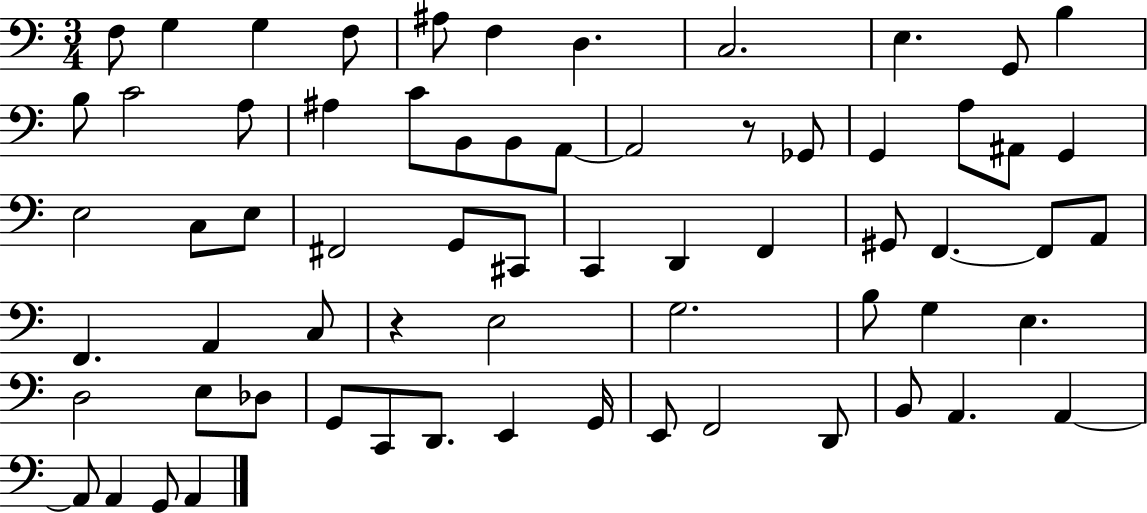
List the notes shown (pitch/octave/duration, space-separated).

F3/e G3/q G3/q F3/e A#3/e F3/q D3/q. C3/h. E3/q. G2/e B3/q B3/e C4/h A3/e A#3/q C4/e B2/e B2/e A2/e A2/h R/e Gb2/e G2/q A3/e A#2/e G2/q E3/h C3/e E3/e F#2/h G2/e C#2/e C2/q D2/q F2/q G#2/e F2/q. F2/e A2/e F2/q. A2/q C3/e R/q E3/h G3/h. B3/e G3/q E3/q. D3/h E3/e Db3/e G2/e C2/e D2/e. E2/q G2/s E2/e F2/h D2/e B2/e A2/q. A2/q A2/e A2/q G2/e A2/q